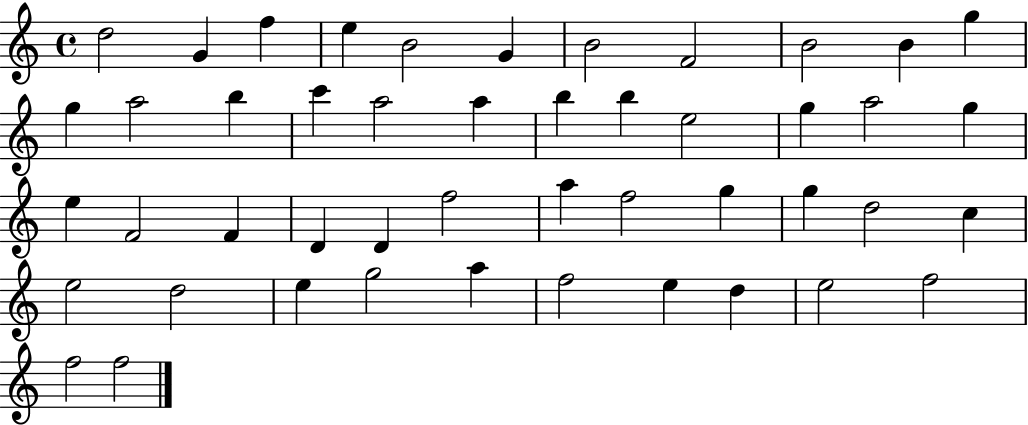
D5/h G4/q F5/q E5/q B4/h G4/q B4/h F4/h B4/h B4/q G5/q G5/q A5/h B5/q C6/q A5/h A5/q B5/q B5/q E5/h G5/q A5/h G5/q E5/q F4/h F4/q D4/q D4/q F5/h A5/q F5/h G5/q G5/q D5/h C5/q E5/h D5/h E5/q G5/h A5/q F5/h E5/q D5/q E5/h F5/h F5/h F5/h